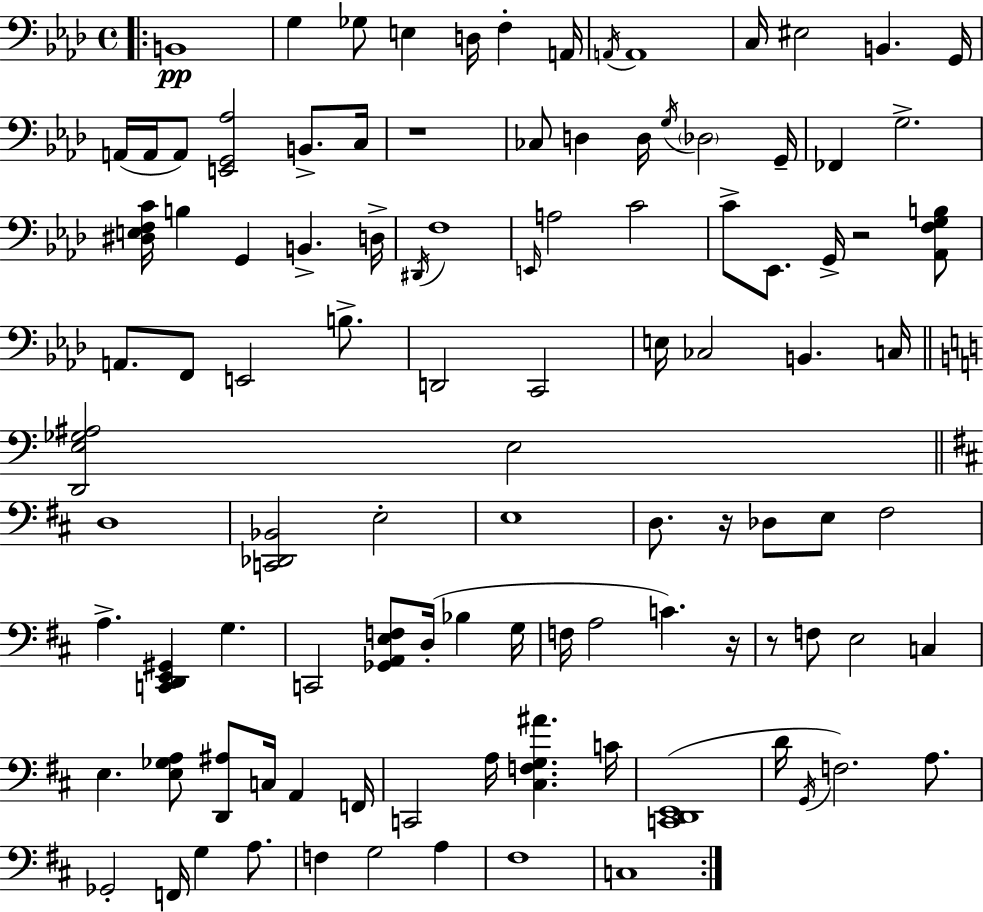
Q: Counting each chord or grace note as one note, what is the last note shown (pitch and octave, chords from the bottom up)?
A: C3